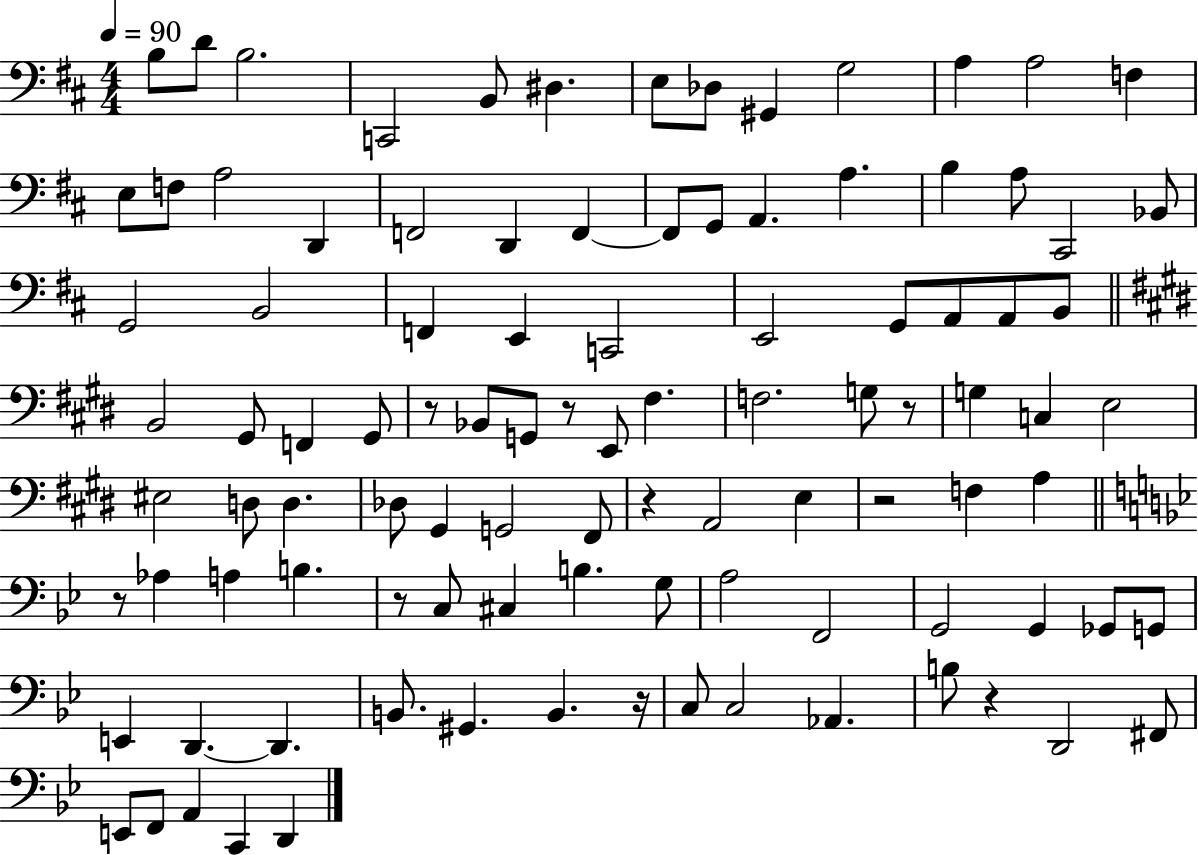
B3/e D4/e B3/h. C2/h B2/e D#3/q. E3/e Db3/e G#2/q G3/h A3/q A3/h F3/q E3/e F3/e A3/h D2/q F2/h D2/q F2/q F2/e G2/e A2/q. A3/q. B3/q A3/e C#2/h Bb2/e G2/h B2/h F2/q E2/q C2/h E2/h G2/e A2/e A2/e B2/e B2/h G#2/e F2/q G#2/e R/e Bb2/e G2/e R/e E2/e F#3/q. F3/h. G3/e R/e G3/q C3/q E3/h E#3/h D3/e D3/q. Db3/e G#2/q G2/h F#2/e R/q A2/h E3/q R/h F3/q A3/q R/e Ab3/q A3/q B3/q. R/e C3/e C#3/q B3/q. G3/e A3/h F2/h G2/h G2/q Gb2/e G2/e E2/q D2/q. D2/q. B2/e. G#2/q. B2/q. R/s C3/e C3/h Ab2/q. B3/e R/q D2/h F#2/e E2/e F2/e A2/q C2/q D2/q